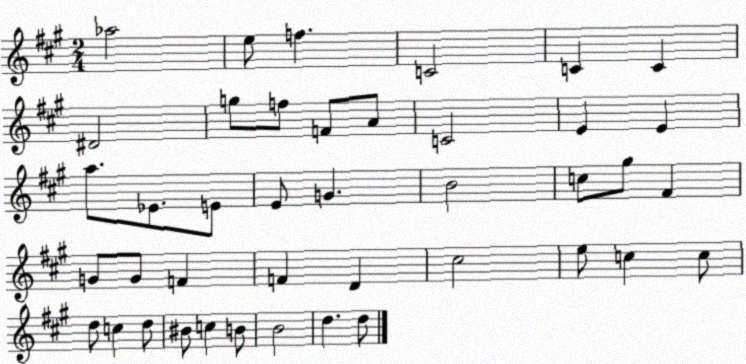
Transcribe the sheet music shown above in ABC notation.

X:1
T:
M:2/4
L:1/8
K:A
_a4 | e =f3 | =C4 | =C2 =C2 |
^D4 | =g =f =F A | =C4 | E2 E2 |
a3/2 _E3/2 =E | E =G3 | B4 | =c g F2 |
=G =G =F2 | =F2 D2 | c4 | e =c2 =c |
d =c2 d | ^B =c2 =B | B4 | d3 d |]